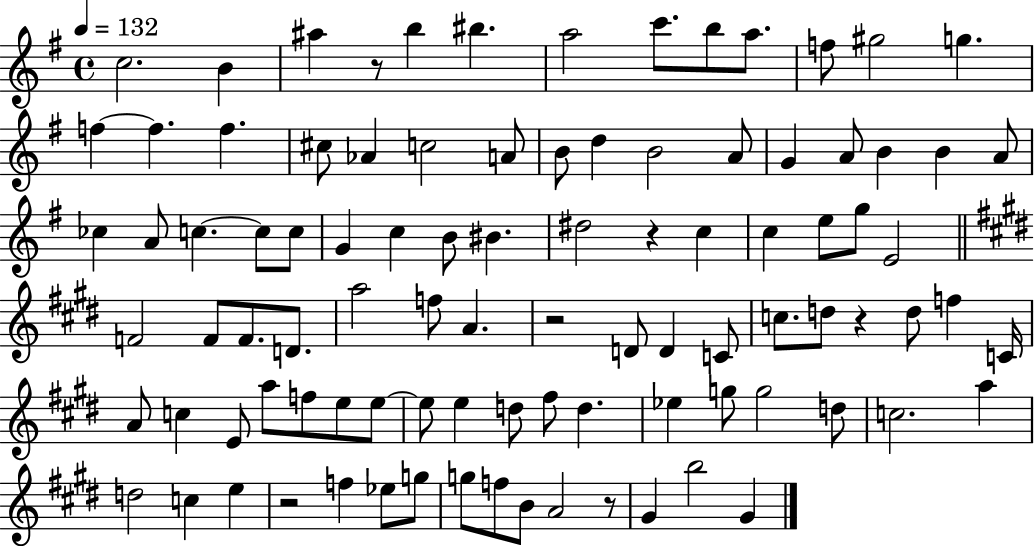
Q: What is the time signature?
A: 4/4